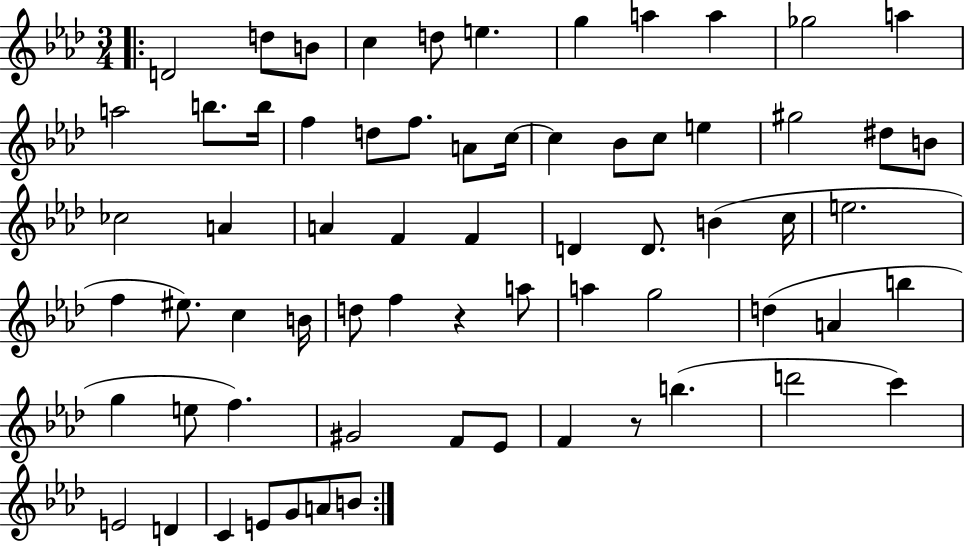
{
  \clef treble
  \numericTimeSignature
  \time 3/4
  \key aes \major
  \repeat volta 2 { \bar ".|:" d'2 d''8 b'8 | c''4 d''8 e''4. | g''4 a''4 a''4 | ges''2 a''4 | \break a''2 b''8. b''16 | f''4 d''8 f''8. a'8 c''16~ | c''4 bes'8 c''8 e''4 | gis''2 dis''8 b'8 | \break ces''2 a'4 | a'4 f'4 f'4 | d'4 d'8. b'4( c''16 | e''2. | \break f''4 eis''8.) c''4 b'16 | d''8 f''4 r4 a''8 | a''4 g''2 | d''4( a'4 b''4 | \break g''4 e''8 f''4.) | gis'2 f'8 ees'8 | f'4 r8 b''4.( | d'''2 c'''4) | \break e'2 d'4 | c'4 e'8 g'8 a'8 b'8 | }
}